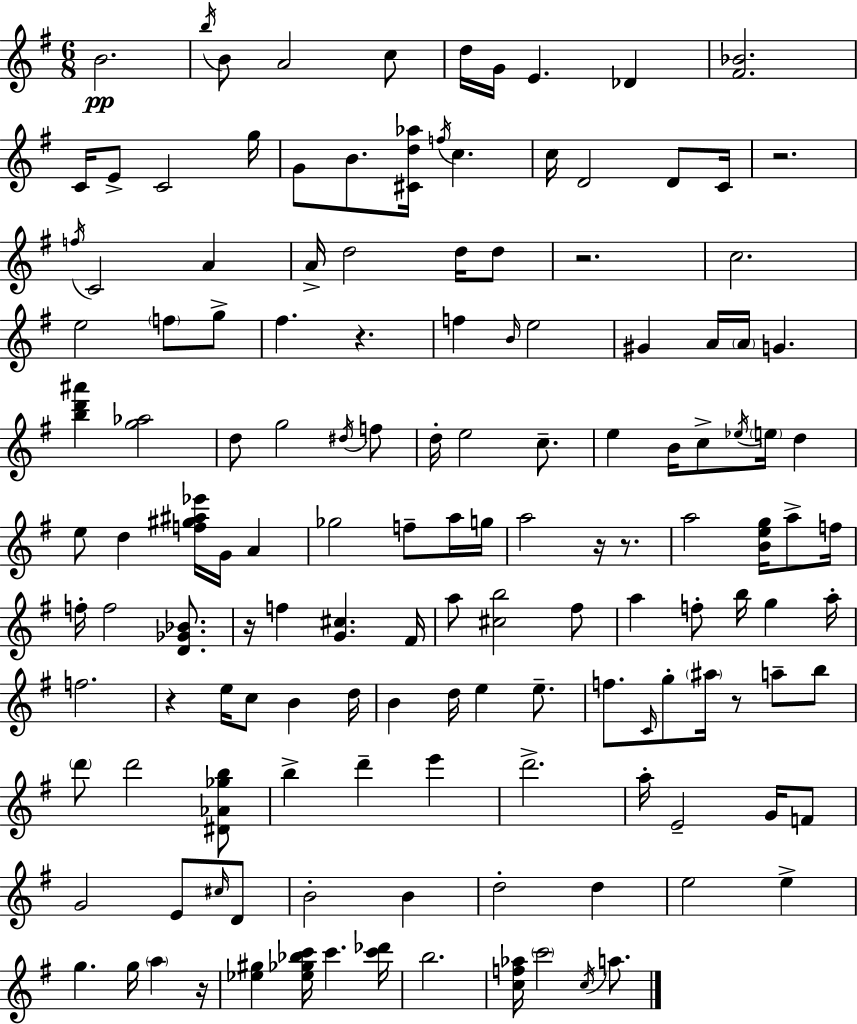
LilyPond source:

{
  \clef treble
  \numericTimeSignature
  \time 6/8
  \key g \major
  b'2.\pp | \acciaccatura { b''16 } b'8 a'2 c''8 | d''16 g'16 e'4. des'4 | <fis' bes'>2. | \break c'16 e'8-> c'2 g''16 | g'8 b'8. <cis' d'' aes''>16 \acciaccatura { f''16 } c''4. | c''16 d'2 d'8 c'16 | r2. | \break \acciaccatura { f''16 } c'2 a'4 | a'16-> d''2 d''16 d''8 | r2. | c''2. | \break e''2 \parenthesize f''8 g''8-> | fis''4. r4. | f''4 \grace { b'16 } e''2 | gis'4 a'16 \parenthesize a'16 g'4. | \break <b'' d''' ais'''>4 <g'' aes''>2 | d''8 g''2 \acciaccatura { dis''16 } f''8 | d''16-. e''2 c''8.-- | e''4 b'16 c''8-> \acciaccatura { ees''16 } \parenthesize e''16 d''4 | \break e''8 d''4 <f'' gis'' ais'' ees'''>16 g'16 a'4 | ges''2 f''8-- a''16 g''16 | a''2 r16 r8. | a''2 <b' e'' g''>16 a''8-> f''16 | \break f''16-. f''2 <d' ges' bes'>8. | r16 f''4 <g' cis''>4. fis'16 | a''8 <cis'' b''>2 fis''8 | a''4 f''8-. b''16 g''4 a''16-. | \break f''2. | r4 e''16 c''8 b'4 d''16 | b'4 d''16 e''4 e''8.-- | f''8. \grace { c'16 } g''8-. \parenthesize ais''16 r8 a''8-- b''8 | \break \parenthesize d'''8 d'''2 <dis' aes' ges'' b''>8 | b''4-> d'''4-- e'''4 | d'''2.-> | a''16-. e'2-- g'16 f'8 | \break g'2 e'8 \grace { cis''16 } d'8 | b'2-. b'4 | d''2-. d''4 | e''2 e''4-> | \break g''4. g''16 \parenthesize a''4 r16 | <ees'' gis''>4 <ees'' ges'' bes'' c'''>16 c'''4. <c''' des'''>16 | b''2. | <c'' f'' aes''>16 \parenthesize c'''2 \acciaccatura { c''16 } a''8. | \break \bar "|."
}